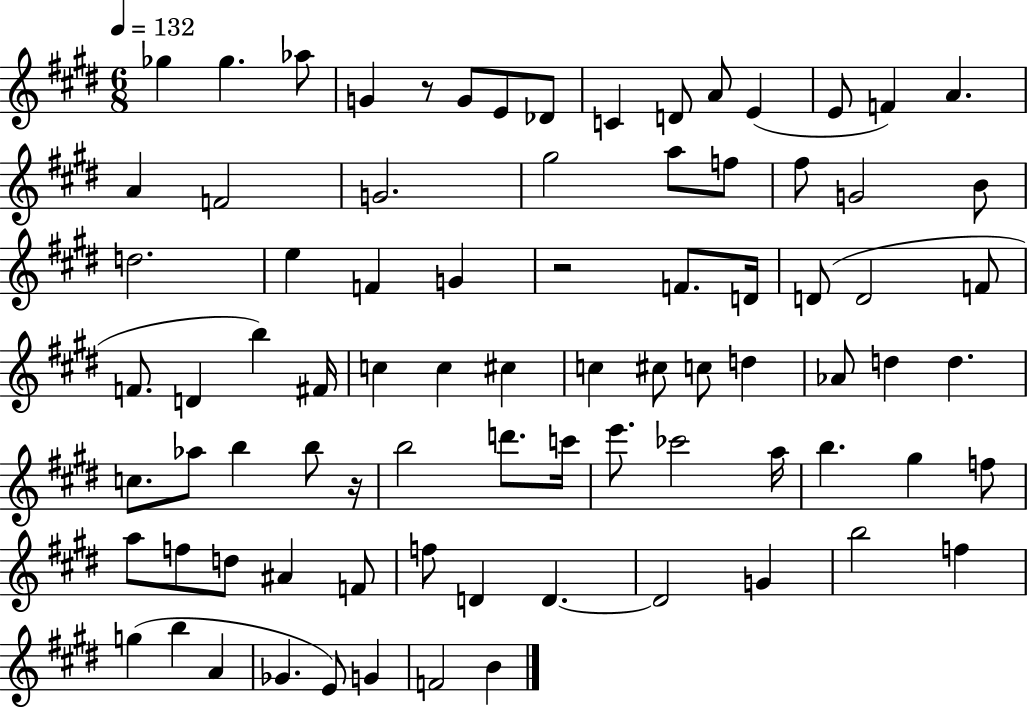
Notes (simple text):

Gb5/q Gb5/q. Ab5/e G4/q R/e G4/e E4/e Db4/e C4/q D4/e A4/e E4/q E4/e F4/q A4/q. A4/q F4/h G4/h. G#5/h A5/e F5/e F#5/e G4/h B4/e D5/h. E5/q F4/q G4/q R/h F4/e. D4/s D4/e D4/h F4/e F4/e. D4/q B5/q F#4/s C5/q C5/q C#5/q C5/q C#5/e C5/e D5/q Ab4/e D5/q D5/q. C5/e. Ab5/e B5/q B5/e R/s B5/h D6/e. C6/s E6/e. Cb6/h A5/s B5/q. G#5/q F5/e A5/e F5/e D5/e A#4/q F4/e F5/e D4/q D4/q. D4/h G4/q B5/h F5/q G5/q B5/q A4/q Gb4/q. E4/e G4/q F4/h B4/q